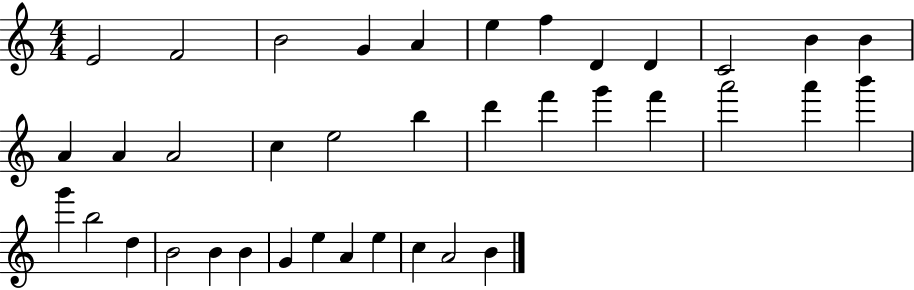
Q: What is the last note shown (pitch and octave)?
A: B4